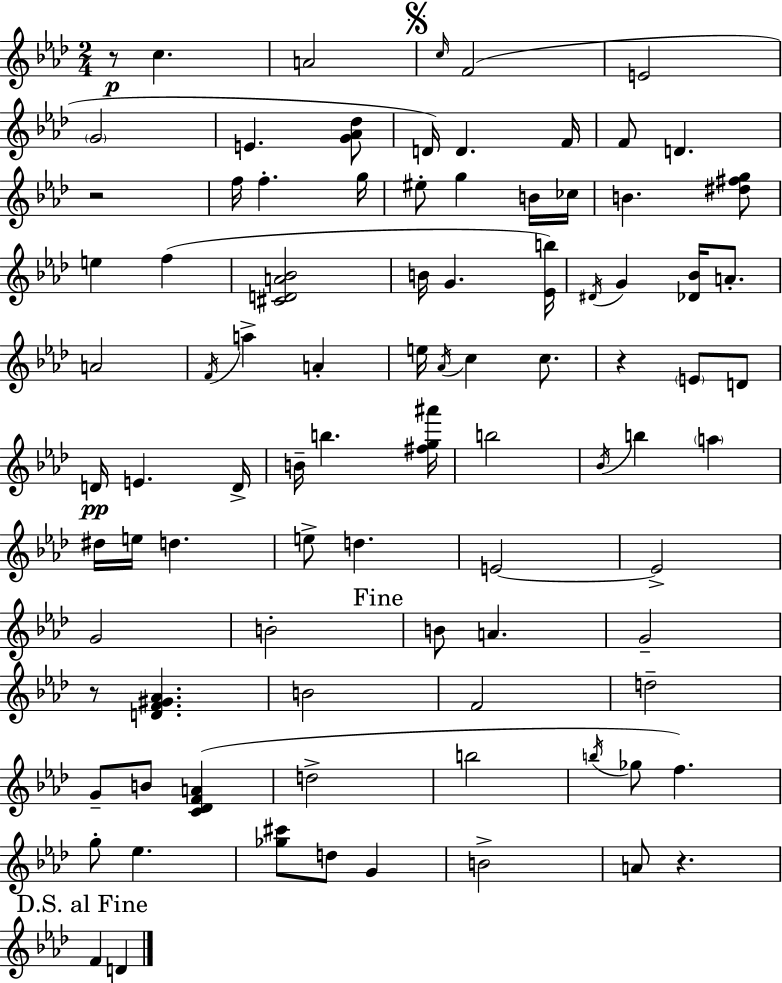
{
  \clef treble
  \numericTimeSignature
  \time 2/4
  \key aes \major
  r8\p c''4. | a'2 | \mark \markup { \musicglyph "scripts.segno" } \grace { c''16 } f'2( | e'2 | \break \parenthesize g'2 | e'4. <g' aes' des''>8 | d'16) d'4. f'16 | f'8 d'4. | \break r2 | f''16 f''4.-. g''16 | eis''8-. g''4 b'16 ces''16 | b'4. <dis'' fis'' g''>8 | \break e''4 f''4( | <cis' d' a' bes'>2 | b'16 g'4. <ees' b''>16) | \acciaccatura { dis'16 } g'4 <des' bes'>16 a'8.-. | \break a'2 | \acciaccatura { f'16 } a''4-> a'4-. | e''16 \acciaccatura { aes'16 } c''4 c''8. | r4 \parenthesize e'8 d'8 | \break d'16\pp e'4. d'16-> | b'16-- b''4. <fis'' g'' ais'''>16 | b''2 | \acciaccatura { bes'16 } b''4 \parenthesize a''4 | \break dis''16 e''16 d''4. | e''8-> d''4. | e'2~ | e'2-> | \break g'2 | b'2-. | \once \override Score.RehearsalMark.break-visibility = #begin-of-line-invisible \once \override Score.RehearsalMark.self-alignment-X = #RIGHT \mark "Fine" b'8 a'4. | g'2-- | \break r8 <d' f' gis' aes'>4. | b'2 | f'2 | d''2-- | \break g'8-- b'8 <c' des' f' a'>4( | d''2-> | b''2 | \acciaccatura { b''16 } ges''8 f''4.) | \break g''8-. ees''4. | <ges'' cis'''>8 d''8 g'4 | b'2-> | a'8 r4. | \break f'4 d'4 | \once \override Score.RehearsalMark.break-visibility = #begin-of-line-invisible \once \override Score.RehearsalMark.self-alignment-X = #RIGHT \mark "D.S. al Fine" \bar "|."
}